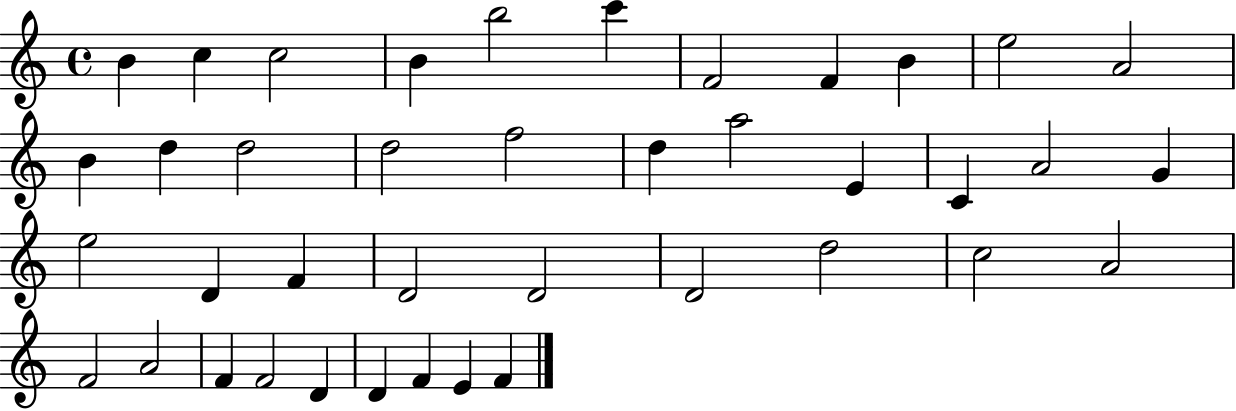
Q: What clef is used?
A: treble